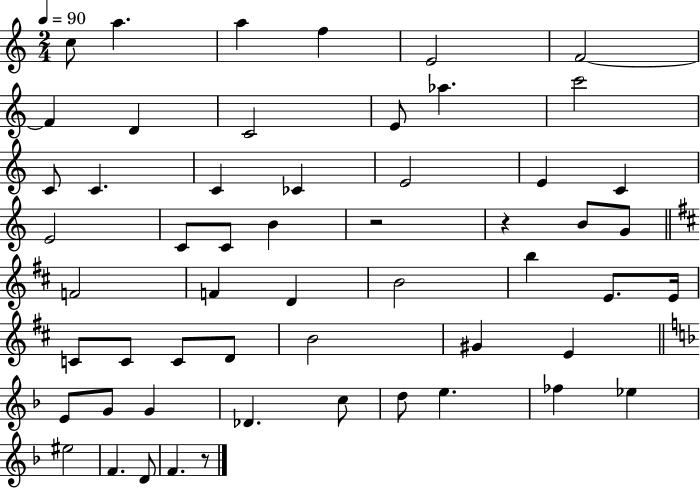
{
  \clef treble
  \numericTimeSignature
  \time 2/4
  \key c \major
  \tempo 4 = 90
  c''8 a''4. | a''4 f''4 | e'2 | f'2~ | \break f'4 d'4 | c'2 | e'8 aes''4. | c'''2 | \break c'8 c'4. | c'4 ces'4 | e'2 | e'4 c'4 | \break e'2 | c'8 c'8 b'4 | r2 | r4 b'8 g'8 | \break \bar "||" \break \key b \minor f'2 | f'4 d'4 | b'2 | b''4 e'8. e'16 | \break c'8 c'8 c'8 d'8 | b'2 | gis'4 e'4 | \bar "||" \break \key d \minor e'8 g'8 g'4 | des'4. c''8 | d''8 e''4. | fes''4 ees''4 | \break eis''2 | f'4. d'8 | f'4. r8 | \bar "|."
}